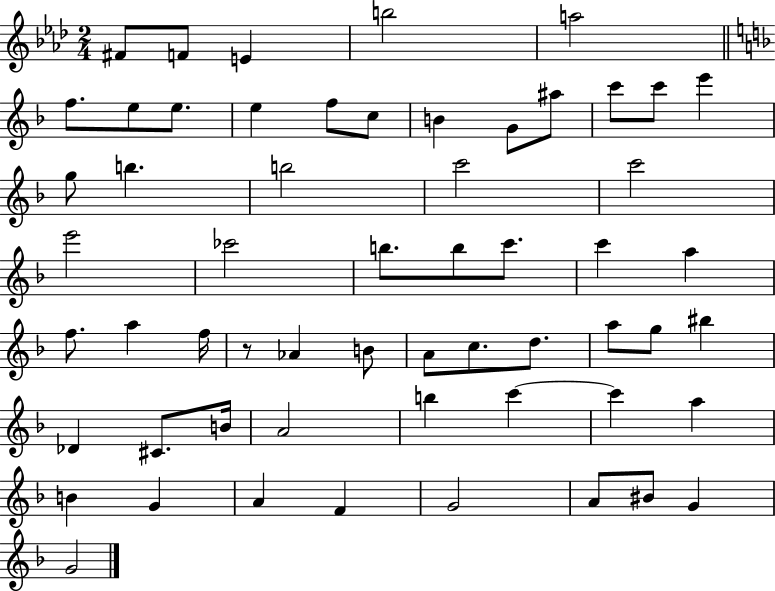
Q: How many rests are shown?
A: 1